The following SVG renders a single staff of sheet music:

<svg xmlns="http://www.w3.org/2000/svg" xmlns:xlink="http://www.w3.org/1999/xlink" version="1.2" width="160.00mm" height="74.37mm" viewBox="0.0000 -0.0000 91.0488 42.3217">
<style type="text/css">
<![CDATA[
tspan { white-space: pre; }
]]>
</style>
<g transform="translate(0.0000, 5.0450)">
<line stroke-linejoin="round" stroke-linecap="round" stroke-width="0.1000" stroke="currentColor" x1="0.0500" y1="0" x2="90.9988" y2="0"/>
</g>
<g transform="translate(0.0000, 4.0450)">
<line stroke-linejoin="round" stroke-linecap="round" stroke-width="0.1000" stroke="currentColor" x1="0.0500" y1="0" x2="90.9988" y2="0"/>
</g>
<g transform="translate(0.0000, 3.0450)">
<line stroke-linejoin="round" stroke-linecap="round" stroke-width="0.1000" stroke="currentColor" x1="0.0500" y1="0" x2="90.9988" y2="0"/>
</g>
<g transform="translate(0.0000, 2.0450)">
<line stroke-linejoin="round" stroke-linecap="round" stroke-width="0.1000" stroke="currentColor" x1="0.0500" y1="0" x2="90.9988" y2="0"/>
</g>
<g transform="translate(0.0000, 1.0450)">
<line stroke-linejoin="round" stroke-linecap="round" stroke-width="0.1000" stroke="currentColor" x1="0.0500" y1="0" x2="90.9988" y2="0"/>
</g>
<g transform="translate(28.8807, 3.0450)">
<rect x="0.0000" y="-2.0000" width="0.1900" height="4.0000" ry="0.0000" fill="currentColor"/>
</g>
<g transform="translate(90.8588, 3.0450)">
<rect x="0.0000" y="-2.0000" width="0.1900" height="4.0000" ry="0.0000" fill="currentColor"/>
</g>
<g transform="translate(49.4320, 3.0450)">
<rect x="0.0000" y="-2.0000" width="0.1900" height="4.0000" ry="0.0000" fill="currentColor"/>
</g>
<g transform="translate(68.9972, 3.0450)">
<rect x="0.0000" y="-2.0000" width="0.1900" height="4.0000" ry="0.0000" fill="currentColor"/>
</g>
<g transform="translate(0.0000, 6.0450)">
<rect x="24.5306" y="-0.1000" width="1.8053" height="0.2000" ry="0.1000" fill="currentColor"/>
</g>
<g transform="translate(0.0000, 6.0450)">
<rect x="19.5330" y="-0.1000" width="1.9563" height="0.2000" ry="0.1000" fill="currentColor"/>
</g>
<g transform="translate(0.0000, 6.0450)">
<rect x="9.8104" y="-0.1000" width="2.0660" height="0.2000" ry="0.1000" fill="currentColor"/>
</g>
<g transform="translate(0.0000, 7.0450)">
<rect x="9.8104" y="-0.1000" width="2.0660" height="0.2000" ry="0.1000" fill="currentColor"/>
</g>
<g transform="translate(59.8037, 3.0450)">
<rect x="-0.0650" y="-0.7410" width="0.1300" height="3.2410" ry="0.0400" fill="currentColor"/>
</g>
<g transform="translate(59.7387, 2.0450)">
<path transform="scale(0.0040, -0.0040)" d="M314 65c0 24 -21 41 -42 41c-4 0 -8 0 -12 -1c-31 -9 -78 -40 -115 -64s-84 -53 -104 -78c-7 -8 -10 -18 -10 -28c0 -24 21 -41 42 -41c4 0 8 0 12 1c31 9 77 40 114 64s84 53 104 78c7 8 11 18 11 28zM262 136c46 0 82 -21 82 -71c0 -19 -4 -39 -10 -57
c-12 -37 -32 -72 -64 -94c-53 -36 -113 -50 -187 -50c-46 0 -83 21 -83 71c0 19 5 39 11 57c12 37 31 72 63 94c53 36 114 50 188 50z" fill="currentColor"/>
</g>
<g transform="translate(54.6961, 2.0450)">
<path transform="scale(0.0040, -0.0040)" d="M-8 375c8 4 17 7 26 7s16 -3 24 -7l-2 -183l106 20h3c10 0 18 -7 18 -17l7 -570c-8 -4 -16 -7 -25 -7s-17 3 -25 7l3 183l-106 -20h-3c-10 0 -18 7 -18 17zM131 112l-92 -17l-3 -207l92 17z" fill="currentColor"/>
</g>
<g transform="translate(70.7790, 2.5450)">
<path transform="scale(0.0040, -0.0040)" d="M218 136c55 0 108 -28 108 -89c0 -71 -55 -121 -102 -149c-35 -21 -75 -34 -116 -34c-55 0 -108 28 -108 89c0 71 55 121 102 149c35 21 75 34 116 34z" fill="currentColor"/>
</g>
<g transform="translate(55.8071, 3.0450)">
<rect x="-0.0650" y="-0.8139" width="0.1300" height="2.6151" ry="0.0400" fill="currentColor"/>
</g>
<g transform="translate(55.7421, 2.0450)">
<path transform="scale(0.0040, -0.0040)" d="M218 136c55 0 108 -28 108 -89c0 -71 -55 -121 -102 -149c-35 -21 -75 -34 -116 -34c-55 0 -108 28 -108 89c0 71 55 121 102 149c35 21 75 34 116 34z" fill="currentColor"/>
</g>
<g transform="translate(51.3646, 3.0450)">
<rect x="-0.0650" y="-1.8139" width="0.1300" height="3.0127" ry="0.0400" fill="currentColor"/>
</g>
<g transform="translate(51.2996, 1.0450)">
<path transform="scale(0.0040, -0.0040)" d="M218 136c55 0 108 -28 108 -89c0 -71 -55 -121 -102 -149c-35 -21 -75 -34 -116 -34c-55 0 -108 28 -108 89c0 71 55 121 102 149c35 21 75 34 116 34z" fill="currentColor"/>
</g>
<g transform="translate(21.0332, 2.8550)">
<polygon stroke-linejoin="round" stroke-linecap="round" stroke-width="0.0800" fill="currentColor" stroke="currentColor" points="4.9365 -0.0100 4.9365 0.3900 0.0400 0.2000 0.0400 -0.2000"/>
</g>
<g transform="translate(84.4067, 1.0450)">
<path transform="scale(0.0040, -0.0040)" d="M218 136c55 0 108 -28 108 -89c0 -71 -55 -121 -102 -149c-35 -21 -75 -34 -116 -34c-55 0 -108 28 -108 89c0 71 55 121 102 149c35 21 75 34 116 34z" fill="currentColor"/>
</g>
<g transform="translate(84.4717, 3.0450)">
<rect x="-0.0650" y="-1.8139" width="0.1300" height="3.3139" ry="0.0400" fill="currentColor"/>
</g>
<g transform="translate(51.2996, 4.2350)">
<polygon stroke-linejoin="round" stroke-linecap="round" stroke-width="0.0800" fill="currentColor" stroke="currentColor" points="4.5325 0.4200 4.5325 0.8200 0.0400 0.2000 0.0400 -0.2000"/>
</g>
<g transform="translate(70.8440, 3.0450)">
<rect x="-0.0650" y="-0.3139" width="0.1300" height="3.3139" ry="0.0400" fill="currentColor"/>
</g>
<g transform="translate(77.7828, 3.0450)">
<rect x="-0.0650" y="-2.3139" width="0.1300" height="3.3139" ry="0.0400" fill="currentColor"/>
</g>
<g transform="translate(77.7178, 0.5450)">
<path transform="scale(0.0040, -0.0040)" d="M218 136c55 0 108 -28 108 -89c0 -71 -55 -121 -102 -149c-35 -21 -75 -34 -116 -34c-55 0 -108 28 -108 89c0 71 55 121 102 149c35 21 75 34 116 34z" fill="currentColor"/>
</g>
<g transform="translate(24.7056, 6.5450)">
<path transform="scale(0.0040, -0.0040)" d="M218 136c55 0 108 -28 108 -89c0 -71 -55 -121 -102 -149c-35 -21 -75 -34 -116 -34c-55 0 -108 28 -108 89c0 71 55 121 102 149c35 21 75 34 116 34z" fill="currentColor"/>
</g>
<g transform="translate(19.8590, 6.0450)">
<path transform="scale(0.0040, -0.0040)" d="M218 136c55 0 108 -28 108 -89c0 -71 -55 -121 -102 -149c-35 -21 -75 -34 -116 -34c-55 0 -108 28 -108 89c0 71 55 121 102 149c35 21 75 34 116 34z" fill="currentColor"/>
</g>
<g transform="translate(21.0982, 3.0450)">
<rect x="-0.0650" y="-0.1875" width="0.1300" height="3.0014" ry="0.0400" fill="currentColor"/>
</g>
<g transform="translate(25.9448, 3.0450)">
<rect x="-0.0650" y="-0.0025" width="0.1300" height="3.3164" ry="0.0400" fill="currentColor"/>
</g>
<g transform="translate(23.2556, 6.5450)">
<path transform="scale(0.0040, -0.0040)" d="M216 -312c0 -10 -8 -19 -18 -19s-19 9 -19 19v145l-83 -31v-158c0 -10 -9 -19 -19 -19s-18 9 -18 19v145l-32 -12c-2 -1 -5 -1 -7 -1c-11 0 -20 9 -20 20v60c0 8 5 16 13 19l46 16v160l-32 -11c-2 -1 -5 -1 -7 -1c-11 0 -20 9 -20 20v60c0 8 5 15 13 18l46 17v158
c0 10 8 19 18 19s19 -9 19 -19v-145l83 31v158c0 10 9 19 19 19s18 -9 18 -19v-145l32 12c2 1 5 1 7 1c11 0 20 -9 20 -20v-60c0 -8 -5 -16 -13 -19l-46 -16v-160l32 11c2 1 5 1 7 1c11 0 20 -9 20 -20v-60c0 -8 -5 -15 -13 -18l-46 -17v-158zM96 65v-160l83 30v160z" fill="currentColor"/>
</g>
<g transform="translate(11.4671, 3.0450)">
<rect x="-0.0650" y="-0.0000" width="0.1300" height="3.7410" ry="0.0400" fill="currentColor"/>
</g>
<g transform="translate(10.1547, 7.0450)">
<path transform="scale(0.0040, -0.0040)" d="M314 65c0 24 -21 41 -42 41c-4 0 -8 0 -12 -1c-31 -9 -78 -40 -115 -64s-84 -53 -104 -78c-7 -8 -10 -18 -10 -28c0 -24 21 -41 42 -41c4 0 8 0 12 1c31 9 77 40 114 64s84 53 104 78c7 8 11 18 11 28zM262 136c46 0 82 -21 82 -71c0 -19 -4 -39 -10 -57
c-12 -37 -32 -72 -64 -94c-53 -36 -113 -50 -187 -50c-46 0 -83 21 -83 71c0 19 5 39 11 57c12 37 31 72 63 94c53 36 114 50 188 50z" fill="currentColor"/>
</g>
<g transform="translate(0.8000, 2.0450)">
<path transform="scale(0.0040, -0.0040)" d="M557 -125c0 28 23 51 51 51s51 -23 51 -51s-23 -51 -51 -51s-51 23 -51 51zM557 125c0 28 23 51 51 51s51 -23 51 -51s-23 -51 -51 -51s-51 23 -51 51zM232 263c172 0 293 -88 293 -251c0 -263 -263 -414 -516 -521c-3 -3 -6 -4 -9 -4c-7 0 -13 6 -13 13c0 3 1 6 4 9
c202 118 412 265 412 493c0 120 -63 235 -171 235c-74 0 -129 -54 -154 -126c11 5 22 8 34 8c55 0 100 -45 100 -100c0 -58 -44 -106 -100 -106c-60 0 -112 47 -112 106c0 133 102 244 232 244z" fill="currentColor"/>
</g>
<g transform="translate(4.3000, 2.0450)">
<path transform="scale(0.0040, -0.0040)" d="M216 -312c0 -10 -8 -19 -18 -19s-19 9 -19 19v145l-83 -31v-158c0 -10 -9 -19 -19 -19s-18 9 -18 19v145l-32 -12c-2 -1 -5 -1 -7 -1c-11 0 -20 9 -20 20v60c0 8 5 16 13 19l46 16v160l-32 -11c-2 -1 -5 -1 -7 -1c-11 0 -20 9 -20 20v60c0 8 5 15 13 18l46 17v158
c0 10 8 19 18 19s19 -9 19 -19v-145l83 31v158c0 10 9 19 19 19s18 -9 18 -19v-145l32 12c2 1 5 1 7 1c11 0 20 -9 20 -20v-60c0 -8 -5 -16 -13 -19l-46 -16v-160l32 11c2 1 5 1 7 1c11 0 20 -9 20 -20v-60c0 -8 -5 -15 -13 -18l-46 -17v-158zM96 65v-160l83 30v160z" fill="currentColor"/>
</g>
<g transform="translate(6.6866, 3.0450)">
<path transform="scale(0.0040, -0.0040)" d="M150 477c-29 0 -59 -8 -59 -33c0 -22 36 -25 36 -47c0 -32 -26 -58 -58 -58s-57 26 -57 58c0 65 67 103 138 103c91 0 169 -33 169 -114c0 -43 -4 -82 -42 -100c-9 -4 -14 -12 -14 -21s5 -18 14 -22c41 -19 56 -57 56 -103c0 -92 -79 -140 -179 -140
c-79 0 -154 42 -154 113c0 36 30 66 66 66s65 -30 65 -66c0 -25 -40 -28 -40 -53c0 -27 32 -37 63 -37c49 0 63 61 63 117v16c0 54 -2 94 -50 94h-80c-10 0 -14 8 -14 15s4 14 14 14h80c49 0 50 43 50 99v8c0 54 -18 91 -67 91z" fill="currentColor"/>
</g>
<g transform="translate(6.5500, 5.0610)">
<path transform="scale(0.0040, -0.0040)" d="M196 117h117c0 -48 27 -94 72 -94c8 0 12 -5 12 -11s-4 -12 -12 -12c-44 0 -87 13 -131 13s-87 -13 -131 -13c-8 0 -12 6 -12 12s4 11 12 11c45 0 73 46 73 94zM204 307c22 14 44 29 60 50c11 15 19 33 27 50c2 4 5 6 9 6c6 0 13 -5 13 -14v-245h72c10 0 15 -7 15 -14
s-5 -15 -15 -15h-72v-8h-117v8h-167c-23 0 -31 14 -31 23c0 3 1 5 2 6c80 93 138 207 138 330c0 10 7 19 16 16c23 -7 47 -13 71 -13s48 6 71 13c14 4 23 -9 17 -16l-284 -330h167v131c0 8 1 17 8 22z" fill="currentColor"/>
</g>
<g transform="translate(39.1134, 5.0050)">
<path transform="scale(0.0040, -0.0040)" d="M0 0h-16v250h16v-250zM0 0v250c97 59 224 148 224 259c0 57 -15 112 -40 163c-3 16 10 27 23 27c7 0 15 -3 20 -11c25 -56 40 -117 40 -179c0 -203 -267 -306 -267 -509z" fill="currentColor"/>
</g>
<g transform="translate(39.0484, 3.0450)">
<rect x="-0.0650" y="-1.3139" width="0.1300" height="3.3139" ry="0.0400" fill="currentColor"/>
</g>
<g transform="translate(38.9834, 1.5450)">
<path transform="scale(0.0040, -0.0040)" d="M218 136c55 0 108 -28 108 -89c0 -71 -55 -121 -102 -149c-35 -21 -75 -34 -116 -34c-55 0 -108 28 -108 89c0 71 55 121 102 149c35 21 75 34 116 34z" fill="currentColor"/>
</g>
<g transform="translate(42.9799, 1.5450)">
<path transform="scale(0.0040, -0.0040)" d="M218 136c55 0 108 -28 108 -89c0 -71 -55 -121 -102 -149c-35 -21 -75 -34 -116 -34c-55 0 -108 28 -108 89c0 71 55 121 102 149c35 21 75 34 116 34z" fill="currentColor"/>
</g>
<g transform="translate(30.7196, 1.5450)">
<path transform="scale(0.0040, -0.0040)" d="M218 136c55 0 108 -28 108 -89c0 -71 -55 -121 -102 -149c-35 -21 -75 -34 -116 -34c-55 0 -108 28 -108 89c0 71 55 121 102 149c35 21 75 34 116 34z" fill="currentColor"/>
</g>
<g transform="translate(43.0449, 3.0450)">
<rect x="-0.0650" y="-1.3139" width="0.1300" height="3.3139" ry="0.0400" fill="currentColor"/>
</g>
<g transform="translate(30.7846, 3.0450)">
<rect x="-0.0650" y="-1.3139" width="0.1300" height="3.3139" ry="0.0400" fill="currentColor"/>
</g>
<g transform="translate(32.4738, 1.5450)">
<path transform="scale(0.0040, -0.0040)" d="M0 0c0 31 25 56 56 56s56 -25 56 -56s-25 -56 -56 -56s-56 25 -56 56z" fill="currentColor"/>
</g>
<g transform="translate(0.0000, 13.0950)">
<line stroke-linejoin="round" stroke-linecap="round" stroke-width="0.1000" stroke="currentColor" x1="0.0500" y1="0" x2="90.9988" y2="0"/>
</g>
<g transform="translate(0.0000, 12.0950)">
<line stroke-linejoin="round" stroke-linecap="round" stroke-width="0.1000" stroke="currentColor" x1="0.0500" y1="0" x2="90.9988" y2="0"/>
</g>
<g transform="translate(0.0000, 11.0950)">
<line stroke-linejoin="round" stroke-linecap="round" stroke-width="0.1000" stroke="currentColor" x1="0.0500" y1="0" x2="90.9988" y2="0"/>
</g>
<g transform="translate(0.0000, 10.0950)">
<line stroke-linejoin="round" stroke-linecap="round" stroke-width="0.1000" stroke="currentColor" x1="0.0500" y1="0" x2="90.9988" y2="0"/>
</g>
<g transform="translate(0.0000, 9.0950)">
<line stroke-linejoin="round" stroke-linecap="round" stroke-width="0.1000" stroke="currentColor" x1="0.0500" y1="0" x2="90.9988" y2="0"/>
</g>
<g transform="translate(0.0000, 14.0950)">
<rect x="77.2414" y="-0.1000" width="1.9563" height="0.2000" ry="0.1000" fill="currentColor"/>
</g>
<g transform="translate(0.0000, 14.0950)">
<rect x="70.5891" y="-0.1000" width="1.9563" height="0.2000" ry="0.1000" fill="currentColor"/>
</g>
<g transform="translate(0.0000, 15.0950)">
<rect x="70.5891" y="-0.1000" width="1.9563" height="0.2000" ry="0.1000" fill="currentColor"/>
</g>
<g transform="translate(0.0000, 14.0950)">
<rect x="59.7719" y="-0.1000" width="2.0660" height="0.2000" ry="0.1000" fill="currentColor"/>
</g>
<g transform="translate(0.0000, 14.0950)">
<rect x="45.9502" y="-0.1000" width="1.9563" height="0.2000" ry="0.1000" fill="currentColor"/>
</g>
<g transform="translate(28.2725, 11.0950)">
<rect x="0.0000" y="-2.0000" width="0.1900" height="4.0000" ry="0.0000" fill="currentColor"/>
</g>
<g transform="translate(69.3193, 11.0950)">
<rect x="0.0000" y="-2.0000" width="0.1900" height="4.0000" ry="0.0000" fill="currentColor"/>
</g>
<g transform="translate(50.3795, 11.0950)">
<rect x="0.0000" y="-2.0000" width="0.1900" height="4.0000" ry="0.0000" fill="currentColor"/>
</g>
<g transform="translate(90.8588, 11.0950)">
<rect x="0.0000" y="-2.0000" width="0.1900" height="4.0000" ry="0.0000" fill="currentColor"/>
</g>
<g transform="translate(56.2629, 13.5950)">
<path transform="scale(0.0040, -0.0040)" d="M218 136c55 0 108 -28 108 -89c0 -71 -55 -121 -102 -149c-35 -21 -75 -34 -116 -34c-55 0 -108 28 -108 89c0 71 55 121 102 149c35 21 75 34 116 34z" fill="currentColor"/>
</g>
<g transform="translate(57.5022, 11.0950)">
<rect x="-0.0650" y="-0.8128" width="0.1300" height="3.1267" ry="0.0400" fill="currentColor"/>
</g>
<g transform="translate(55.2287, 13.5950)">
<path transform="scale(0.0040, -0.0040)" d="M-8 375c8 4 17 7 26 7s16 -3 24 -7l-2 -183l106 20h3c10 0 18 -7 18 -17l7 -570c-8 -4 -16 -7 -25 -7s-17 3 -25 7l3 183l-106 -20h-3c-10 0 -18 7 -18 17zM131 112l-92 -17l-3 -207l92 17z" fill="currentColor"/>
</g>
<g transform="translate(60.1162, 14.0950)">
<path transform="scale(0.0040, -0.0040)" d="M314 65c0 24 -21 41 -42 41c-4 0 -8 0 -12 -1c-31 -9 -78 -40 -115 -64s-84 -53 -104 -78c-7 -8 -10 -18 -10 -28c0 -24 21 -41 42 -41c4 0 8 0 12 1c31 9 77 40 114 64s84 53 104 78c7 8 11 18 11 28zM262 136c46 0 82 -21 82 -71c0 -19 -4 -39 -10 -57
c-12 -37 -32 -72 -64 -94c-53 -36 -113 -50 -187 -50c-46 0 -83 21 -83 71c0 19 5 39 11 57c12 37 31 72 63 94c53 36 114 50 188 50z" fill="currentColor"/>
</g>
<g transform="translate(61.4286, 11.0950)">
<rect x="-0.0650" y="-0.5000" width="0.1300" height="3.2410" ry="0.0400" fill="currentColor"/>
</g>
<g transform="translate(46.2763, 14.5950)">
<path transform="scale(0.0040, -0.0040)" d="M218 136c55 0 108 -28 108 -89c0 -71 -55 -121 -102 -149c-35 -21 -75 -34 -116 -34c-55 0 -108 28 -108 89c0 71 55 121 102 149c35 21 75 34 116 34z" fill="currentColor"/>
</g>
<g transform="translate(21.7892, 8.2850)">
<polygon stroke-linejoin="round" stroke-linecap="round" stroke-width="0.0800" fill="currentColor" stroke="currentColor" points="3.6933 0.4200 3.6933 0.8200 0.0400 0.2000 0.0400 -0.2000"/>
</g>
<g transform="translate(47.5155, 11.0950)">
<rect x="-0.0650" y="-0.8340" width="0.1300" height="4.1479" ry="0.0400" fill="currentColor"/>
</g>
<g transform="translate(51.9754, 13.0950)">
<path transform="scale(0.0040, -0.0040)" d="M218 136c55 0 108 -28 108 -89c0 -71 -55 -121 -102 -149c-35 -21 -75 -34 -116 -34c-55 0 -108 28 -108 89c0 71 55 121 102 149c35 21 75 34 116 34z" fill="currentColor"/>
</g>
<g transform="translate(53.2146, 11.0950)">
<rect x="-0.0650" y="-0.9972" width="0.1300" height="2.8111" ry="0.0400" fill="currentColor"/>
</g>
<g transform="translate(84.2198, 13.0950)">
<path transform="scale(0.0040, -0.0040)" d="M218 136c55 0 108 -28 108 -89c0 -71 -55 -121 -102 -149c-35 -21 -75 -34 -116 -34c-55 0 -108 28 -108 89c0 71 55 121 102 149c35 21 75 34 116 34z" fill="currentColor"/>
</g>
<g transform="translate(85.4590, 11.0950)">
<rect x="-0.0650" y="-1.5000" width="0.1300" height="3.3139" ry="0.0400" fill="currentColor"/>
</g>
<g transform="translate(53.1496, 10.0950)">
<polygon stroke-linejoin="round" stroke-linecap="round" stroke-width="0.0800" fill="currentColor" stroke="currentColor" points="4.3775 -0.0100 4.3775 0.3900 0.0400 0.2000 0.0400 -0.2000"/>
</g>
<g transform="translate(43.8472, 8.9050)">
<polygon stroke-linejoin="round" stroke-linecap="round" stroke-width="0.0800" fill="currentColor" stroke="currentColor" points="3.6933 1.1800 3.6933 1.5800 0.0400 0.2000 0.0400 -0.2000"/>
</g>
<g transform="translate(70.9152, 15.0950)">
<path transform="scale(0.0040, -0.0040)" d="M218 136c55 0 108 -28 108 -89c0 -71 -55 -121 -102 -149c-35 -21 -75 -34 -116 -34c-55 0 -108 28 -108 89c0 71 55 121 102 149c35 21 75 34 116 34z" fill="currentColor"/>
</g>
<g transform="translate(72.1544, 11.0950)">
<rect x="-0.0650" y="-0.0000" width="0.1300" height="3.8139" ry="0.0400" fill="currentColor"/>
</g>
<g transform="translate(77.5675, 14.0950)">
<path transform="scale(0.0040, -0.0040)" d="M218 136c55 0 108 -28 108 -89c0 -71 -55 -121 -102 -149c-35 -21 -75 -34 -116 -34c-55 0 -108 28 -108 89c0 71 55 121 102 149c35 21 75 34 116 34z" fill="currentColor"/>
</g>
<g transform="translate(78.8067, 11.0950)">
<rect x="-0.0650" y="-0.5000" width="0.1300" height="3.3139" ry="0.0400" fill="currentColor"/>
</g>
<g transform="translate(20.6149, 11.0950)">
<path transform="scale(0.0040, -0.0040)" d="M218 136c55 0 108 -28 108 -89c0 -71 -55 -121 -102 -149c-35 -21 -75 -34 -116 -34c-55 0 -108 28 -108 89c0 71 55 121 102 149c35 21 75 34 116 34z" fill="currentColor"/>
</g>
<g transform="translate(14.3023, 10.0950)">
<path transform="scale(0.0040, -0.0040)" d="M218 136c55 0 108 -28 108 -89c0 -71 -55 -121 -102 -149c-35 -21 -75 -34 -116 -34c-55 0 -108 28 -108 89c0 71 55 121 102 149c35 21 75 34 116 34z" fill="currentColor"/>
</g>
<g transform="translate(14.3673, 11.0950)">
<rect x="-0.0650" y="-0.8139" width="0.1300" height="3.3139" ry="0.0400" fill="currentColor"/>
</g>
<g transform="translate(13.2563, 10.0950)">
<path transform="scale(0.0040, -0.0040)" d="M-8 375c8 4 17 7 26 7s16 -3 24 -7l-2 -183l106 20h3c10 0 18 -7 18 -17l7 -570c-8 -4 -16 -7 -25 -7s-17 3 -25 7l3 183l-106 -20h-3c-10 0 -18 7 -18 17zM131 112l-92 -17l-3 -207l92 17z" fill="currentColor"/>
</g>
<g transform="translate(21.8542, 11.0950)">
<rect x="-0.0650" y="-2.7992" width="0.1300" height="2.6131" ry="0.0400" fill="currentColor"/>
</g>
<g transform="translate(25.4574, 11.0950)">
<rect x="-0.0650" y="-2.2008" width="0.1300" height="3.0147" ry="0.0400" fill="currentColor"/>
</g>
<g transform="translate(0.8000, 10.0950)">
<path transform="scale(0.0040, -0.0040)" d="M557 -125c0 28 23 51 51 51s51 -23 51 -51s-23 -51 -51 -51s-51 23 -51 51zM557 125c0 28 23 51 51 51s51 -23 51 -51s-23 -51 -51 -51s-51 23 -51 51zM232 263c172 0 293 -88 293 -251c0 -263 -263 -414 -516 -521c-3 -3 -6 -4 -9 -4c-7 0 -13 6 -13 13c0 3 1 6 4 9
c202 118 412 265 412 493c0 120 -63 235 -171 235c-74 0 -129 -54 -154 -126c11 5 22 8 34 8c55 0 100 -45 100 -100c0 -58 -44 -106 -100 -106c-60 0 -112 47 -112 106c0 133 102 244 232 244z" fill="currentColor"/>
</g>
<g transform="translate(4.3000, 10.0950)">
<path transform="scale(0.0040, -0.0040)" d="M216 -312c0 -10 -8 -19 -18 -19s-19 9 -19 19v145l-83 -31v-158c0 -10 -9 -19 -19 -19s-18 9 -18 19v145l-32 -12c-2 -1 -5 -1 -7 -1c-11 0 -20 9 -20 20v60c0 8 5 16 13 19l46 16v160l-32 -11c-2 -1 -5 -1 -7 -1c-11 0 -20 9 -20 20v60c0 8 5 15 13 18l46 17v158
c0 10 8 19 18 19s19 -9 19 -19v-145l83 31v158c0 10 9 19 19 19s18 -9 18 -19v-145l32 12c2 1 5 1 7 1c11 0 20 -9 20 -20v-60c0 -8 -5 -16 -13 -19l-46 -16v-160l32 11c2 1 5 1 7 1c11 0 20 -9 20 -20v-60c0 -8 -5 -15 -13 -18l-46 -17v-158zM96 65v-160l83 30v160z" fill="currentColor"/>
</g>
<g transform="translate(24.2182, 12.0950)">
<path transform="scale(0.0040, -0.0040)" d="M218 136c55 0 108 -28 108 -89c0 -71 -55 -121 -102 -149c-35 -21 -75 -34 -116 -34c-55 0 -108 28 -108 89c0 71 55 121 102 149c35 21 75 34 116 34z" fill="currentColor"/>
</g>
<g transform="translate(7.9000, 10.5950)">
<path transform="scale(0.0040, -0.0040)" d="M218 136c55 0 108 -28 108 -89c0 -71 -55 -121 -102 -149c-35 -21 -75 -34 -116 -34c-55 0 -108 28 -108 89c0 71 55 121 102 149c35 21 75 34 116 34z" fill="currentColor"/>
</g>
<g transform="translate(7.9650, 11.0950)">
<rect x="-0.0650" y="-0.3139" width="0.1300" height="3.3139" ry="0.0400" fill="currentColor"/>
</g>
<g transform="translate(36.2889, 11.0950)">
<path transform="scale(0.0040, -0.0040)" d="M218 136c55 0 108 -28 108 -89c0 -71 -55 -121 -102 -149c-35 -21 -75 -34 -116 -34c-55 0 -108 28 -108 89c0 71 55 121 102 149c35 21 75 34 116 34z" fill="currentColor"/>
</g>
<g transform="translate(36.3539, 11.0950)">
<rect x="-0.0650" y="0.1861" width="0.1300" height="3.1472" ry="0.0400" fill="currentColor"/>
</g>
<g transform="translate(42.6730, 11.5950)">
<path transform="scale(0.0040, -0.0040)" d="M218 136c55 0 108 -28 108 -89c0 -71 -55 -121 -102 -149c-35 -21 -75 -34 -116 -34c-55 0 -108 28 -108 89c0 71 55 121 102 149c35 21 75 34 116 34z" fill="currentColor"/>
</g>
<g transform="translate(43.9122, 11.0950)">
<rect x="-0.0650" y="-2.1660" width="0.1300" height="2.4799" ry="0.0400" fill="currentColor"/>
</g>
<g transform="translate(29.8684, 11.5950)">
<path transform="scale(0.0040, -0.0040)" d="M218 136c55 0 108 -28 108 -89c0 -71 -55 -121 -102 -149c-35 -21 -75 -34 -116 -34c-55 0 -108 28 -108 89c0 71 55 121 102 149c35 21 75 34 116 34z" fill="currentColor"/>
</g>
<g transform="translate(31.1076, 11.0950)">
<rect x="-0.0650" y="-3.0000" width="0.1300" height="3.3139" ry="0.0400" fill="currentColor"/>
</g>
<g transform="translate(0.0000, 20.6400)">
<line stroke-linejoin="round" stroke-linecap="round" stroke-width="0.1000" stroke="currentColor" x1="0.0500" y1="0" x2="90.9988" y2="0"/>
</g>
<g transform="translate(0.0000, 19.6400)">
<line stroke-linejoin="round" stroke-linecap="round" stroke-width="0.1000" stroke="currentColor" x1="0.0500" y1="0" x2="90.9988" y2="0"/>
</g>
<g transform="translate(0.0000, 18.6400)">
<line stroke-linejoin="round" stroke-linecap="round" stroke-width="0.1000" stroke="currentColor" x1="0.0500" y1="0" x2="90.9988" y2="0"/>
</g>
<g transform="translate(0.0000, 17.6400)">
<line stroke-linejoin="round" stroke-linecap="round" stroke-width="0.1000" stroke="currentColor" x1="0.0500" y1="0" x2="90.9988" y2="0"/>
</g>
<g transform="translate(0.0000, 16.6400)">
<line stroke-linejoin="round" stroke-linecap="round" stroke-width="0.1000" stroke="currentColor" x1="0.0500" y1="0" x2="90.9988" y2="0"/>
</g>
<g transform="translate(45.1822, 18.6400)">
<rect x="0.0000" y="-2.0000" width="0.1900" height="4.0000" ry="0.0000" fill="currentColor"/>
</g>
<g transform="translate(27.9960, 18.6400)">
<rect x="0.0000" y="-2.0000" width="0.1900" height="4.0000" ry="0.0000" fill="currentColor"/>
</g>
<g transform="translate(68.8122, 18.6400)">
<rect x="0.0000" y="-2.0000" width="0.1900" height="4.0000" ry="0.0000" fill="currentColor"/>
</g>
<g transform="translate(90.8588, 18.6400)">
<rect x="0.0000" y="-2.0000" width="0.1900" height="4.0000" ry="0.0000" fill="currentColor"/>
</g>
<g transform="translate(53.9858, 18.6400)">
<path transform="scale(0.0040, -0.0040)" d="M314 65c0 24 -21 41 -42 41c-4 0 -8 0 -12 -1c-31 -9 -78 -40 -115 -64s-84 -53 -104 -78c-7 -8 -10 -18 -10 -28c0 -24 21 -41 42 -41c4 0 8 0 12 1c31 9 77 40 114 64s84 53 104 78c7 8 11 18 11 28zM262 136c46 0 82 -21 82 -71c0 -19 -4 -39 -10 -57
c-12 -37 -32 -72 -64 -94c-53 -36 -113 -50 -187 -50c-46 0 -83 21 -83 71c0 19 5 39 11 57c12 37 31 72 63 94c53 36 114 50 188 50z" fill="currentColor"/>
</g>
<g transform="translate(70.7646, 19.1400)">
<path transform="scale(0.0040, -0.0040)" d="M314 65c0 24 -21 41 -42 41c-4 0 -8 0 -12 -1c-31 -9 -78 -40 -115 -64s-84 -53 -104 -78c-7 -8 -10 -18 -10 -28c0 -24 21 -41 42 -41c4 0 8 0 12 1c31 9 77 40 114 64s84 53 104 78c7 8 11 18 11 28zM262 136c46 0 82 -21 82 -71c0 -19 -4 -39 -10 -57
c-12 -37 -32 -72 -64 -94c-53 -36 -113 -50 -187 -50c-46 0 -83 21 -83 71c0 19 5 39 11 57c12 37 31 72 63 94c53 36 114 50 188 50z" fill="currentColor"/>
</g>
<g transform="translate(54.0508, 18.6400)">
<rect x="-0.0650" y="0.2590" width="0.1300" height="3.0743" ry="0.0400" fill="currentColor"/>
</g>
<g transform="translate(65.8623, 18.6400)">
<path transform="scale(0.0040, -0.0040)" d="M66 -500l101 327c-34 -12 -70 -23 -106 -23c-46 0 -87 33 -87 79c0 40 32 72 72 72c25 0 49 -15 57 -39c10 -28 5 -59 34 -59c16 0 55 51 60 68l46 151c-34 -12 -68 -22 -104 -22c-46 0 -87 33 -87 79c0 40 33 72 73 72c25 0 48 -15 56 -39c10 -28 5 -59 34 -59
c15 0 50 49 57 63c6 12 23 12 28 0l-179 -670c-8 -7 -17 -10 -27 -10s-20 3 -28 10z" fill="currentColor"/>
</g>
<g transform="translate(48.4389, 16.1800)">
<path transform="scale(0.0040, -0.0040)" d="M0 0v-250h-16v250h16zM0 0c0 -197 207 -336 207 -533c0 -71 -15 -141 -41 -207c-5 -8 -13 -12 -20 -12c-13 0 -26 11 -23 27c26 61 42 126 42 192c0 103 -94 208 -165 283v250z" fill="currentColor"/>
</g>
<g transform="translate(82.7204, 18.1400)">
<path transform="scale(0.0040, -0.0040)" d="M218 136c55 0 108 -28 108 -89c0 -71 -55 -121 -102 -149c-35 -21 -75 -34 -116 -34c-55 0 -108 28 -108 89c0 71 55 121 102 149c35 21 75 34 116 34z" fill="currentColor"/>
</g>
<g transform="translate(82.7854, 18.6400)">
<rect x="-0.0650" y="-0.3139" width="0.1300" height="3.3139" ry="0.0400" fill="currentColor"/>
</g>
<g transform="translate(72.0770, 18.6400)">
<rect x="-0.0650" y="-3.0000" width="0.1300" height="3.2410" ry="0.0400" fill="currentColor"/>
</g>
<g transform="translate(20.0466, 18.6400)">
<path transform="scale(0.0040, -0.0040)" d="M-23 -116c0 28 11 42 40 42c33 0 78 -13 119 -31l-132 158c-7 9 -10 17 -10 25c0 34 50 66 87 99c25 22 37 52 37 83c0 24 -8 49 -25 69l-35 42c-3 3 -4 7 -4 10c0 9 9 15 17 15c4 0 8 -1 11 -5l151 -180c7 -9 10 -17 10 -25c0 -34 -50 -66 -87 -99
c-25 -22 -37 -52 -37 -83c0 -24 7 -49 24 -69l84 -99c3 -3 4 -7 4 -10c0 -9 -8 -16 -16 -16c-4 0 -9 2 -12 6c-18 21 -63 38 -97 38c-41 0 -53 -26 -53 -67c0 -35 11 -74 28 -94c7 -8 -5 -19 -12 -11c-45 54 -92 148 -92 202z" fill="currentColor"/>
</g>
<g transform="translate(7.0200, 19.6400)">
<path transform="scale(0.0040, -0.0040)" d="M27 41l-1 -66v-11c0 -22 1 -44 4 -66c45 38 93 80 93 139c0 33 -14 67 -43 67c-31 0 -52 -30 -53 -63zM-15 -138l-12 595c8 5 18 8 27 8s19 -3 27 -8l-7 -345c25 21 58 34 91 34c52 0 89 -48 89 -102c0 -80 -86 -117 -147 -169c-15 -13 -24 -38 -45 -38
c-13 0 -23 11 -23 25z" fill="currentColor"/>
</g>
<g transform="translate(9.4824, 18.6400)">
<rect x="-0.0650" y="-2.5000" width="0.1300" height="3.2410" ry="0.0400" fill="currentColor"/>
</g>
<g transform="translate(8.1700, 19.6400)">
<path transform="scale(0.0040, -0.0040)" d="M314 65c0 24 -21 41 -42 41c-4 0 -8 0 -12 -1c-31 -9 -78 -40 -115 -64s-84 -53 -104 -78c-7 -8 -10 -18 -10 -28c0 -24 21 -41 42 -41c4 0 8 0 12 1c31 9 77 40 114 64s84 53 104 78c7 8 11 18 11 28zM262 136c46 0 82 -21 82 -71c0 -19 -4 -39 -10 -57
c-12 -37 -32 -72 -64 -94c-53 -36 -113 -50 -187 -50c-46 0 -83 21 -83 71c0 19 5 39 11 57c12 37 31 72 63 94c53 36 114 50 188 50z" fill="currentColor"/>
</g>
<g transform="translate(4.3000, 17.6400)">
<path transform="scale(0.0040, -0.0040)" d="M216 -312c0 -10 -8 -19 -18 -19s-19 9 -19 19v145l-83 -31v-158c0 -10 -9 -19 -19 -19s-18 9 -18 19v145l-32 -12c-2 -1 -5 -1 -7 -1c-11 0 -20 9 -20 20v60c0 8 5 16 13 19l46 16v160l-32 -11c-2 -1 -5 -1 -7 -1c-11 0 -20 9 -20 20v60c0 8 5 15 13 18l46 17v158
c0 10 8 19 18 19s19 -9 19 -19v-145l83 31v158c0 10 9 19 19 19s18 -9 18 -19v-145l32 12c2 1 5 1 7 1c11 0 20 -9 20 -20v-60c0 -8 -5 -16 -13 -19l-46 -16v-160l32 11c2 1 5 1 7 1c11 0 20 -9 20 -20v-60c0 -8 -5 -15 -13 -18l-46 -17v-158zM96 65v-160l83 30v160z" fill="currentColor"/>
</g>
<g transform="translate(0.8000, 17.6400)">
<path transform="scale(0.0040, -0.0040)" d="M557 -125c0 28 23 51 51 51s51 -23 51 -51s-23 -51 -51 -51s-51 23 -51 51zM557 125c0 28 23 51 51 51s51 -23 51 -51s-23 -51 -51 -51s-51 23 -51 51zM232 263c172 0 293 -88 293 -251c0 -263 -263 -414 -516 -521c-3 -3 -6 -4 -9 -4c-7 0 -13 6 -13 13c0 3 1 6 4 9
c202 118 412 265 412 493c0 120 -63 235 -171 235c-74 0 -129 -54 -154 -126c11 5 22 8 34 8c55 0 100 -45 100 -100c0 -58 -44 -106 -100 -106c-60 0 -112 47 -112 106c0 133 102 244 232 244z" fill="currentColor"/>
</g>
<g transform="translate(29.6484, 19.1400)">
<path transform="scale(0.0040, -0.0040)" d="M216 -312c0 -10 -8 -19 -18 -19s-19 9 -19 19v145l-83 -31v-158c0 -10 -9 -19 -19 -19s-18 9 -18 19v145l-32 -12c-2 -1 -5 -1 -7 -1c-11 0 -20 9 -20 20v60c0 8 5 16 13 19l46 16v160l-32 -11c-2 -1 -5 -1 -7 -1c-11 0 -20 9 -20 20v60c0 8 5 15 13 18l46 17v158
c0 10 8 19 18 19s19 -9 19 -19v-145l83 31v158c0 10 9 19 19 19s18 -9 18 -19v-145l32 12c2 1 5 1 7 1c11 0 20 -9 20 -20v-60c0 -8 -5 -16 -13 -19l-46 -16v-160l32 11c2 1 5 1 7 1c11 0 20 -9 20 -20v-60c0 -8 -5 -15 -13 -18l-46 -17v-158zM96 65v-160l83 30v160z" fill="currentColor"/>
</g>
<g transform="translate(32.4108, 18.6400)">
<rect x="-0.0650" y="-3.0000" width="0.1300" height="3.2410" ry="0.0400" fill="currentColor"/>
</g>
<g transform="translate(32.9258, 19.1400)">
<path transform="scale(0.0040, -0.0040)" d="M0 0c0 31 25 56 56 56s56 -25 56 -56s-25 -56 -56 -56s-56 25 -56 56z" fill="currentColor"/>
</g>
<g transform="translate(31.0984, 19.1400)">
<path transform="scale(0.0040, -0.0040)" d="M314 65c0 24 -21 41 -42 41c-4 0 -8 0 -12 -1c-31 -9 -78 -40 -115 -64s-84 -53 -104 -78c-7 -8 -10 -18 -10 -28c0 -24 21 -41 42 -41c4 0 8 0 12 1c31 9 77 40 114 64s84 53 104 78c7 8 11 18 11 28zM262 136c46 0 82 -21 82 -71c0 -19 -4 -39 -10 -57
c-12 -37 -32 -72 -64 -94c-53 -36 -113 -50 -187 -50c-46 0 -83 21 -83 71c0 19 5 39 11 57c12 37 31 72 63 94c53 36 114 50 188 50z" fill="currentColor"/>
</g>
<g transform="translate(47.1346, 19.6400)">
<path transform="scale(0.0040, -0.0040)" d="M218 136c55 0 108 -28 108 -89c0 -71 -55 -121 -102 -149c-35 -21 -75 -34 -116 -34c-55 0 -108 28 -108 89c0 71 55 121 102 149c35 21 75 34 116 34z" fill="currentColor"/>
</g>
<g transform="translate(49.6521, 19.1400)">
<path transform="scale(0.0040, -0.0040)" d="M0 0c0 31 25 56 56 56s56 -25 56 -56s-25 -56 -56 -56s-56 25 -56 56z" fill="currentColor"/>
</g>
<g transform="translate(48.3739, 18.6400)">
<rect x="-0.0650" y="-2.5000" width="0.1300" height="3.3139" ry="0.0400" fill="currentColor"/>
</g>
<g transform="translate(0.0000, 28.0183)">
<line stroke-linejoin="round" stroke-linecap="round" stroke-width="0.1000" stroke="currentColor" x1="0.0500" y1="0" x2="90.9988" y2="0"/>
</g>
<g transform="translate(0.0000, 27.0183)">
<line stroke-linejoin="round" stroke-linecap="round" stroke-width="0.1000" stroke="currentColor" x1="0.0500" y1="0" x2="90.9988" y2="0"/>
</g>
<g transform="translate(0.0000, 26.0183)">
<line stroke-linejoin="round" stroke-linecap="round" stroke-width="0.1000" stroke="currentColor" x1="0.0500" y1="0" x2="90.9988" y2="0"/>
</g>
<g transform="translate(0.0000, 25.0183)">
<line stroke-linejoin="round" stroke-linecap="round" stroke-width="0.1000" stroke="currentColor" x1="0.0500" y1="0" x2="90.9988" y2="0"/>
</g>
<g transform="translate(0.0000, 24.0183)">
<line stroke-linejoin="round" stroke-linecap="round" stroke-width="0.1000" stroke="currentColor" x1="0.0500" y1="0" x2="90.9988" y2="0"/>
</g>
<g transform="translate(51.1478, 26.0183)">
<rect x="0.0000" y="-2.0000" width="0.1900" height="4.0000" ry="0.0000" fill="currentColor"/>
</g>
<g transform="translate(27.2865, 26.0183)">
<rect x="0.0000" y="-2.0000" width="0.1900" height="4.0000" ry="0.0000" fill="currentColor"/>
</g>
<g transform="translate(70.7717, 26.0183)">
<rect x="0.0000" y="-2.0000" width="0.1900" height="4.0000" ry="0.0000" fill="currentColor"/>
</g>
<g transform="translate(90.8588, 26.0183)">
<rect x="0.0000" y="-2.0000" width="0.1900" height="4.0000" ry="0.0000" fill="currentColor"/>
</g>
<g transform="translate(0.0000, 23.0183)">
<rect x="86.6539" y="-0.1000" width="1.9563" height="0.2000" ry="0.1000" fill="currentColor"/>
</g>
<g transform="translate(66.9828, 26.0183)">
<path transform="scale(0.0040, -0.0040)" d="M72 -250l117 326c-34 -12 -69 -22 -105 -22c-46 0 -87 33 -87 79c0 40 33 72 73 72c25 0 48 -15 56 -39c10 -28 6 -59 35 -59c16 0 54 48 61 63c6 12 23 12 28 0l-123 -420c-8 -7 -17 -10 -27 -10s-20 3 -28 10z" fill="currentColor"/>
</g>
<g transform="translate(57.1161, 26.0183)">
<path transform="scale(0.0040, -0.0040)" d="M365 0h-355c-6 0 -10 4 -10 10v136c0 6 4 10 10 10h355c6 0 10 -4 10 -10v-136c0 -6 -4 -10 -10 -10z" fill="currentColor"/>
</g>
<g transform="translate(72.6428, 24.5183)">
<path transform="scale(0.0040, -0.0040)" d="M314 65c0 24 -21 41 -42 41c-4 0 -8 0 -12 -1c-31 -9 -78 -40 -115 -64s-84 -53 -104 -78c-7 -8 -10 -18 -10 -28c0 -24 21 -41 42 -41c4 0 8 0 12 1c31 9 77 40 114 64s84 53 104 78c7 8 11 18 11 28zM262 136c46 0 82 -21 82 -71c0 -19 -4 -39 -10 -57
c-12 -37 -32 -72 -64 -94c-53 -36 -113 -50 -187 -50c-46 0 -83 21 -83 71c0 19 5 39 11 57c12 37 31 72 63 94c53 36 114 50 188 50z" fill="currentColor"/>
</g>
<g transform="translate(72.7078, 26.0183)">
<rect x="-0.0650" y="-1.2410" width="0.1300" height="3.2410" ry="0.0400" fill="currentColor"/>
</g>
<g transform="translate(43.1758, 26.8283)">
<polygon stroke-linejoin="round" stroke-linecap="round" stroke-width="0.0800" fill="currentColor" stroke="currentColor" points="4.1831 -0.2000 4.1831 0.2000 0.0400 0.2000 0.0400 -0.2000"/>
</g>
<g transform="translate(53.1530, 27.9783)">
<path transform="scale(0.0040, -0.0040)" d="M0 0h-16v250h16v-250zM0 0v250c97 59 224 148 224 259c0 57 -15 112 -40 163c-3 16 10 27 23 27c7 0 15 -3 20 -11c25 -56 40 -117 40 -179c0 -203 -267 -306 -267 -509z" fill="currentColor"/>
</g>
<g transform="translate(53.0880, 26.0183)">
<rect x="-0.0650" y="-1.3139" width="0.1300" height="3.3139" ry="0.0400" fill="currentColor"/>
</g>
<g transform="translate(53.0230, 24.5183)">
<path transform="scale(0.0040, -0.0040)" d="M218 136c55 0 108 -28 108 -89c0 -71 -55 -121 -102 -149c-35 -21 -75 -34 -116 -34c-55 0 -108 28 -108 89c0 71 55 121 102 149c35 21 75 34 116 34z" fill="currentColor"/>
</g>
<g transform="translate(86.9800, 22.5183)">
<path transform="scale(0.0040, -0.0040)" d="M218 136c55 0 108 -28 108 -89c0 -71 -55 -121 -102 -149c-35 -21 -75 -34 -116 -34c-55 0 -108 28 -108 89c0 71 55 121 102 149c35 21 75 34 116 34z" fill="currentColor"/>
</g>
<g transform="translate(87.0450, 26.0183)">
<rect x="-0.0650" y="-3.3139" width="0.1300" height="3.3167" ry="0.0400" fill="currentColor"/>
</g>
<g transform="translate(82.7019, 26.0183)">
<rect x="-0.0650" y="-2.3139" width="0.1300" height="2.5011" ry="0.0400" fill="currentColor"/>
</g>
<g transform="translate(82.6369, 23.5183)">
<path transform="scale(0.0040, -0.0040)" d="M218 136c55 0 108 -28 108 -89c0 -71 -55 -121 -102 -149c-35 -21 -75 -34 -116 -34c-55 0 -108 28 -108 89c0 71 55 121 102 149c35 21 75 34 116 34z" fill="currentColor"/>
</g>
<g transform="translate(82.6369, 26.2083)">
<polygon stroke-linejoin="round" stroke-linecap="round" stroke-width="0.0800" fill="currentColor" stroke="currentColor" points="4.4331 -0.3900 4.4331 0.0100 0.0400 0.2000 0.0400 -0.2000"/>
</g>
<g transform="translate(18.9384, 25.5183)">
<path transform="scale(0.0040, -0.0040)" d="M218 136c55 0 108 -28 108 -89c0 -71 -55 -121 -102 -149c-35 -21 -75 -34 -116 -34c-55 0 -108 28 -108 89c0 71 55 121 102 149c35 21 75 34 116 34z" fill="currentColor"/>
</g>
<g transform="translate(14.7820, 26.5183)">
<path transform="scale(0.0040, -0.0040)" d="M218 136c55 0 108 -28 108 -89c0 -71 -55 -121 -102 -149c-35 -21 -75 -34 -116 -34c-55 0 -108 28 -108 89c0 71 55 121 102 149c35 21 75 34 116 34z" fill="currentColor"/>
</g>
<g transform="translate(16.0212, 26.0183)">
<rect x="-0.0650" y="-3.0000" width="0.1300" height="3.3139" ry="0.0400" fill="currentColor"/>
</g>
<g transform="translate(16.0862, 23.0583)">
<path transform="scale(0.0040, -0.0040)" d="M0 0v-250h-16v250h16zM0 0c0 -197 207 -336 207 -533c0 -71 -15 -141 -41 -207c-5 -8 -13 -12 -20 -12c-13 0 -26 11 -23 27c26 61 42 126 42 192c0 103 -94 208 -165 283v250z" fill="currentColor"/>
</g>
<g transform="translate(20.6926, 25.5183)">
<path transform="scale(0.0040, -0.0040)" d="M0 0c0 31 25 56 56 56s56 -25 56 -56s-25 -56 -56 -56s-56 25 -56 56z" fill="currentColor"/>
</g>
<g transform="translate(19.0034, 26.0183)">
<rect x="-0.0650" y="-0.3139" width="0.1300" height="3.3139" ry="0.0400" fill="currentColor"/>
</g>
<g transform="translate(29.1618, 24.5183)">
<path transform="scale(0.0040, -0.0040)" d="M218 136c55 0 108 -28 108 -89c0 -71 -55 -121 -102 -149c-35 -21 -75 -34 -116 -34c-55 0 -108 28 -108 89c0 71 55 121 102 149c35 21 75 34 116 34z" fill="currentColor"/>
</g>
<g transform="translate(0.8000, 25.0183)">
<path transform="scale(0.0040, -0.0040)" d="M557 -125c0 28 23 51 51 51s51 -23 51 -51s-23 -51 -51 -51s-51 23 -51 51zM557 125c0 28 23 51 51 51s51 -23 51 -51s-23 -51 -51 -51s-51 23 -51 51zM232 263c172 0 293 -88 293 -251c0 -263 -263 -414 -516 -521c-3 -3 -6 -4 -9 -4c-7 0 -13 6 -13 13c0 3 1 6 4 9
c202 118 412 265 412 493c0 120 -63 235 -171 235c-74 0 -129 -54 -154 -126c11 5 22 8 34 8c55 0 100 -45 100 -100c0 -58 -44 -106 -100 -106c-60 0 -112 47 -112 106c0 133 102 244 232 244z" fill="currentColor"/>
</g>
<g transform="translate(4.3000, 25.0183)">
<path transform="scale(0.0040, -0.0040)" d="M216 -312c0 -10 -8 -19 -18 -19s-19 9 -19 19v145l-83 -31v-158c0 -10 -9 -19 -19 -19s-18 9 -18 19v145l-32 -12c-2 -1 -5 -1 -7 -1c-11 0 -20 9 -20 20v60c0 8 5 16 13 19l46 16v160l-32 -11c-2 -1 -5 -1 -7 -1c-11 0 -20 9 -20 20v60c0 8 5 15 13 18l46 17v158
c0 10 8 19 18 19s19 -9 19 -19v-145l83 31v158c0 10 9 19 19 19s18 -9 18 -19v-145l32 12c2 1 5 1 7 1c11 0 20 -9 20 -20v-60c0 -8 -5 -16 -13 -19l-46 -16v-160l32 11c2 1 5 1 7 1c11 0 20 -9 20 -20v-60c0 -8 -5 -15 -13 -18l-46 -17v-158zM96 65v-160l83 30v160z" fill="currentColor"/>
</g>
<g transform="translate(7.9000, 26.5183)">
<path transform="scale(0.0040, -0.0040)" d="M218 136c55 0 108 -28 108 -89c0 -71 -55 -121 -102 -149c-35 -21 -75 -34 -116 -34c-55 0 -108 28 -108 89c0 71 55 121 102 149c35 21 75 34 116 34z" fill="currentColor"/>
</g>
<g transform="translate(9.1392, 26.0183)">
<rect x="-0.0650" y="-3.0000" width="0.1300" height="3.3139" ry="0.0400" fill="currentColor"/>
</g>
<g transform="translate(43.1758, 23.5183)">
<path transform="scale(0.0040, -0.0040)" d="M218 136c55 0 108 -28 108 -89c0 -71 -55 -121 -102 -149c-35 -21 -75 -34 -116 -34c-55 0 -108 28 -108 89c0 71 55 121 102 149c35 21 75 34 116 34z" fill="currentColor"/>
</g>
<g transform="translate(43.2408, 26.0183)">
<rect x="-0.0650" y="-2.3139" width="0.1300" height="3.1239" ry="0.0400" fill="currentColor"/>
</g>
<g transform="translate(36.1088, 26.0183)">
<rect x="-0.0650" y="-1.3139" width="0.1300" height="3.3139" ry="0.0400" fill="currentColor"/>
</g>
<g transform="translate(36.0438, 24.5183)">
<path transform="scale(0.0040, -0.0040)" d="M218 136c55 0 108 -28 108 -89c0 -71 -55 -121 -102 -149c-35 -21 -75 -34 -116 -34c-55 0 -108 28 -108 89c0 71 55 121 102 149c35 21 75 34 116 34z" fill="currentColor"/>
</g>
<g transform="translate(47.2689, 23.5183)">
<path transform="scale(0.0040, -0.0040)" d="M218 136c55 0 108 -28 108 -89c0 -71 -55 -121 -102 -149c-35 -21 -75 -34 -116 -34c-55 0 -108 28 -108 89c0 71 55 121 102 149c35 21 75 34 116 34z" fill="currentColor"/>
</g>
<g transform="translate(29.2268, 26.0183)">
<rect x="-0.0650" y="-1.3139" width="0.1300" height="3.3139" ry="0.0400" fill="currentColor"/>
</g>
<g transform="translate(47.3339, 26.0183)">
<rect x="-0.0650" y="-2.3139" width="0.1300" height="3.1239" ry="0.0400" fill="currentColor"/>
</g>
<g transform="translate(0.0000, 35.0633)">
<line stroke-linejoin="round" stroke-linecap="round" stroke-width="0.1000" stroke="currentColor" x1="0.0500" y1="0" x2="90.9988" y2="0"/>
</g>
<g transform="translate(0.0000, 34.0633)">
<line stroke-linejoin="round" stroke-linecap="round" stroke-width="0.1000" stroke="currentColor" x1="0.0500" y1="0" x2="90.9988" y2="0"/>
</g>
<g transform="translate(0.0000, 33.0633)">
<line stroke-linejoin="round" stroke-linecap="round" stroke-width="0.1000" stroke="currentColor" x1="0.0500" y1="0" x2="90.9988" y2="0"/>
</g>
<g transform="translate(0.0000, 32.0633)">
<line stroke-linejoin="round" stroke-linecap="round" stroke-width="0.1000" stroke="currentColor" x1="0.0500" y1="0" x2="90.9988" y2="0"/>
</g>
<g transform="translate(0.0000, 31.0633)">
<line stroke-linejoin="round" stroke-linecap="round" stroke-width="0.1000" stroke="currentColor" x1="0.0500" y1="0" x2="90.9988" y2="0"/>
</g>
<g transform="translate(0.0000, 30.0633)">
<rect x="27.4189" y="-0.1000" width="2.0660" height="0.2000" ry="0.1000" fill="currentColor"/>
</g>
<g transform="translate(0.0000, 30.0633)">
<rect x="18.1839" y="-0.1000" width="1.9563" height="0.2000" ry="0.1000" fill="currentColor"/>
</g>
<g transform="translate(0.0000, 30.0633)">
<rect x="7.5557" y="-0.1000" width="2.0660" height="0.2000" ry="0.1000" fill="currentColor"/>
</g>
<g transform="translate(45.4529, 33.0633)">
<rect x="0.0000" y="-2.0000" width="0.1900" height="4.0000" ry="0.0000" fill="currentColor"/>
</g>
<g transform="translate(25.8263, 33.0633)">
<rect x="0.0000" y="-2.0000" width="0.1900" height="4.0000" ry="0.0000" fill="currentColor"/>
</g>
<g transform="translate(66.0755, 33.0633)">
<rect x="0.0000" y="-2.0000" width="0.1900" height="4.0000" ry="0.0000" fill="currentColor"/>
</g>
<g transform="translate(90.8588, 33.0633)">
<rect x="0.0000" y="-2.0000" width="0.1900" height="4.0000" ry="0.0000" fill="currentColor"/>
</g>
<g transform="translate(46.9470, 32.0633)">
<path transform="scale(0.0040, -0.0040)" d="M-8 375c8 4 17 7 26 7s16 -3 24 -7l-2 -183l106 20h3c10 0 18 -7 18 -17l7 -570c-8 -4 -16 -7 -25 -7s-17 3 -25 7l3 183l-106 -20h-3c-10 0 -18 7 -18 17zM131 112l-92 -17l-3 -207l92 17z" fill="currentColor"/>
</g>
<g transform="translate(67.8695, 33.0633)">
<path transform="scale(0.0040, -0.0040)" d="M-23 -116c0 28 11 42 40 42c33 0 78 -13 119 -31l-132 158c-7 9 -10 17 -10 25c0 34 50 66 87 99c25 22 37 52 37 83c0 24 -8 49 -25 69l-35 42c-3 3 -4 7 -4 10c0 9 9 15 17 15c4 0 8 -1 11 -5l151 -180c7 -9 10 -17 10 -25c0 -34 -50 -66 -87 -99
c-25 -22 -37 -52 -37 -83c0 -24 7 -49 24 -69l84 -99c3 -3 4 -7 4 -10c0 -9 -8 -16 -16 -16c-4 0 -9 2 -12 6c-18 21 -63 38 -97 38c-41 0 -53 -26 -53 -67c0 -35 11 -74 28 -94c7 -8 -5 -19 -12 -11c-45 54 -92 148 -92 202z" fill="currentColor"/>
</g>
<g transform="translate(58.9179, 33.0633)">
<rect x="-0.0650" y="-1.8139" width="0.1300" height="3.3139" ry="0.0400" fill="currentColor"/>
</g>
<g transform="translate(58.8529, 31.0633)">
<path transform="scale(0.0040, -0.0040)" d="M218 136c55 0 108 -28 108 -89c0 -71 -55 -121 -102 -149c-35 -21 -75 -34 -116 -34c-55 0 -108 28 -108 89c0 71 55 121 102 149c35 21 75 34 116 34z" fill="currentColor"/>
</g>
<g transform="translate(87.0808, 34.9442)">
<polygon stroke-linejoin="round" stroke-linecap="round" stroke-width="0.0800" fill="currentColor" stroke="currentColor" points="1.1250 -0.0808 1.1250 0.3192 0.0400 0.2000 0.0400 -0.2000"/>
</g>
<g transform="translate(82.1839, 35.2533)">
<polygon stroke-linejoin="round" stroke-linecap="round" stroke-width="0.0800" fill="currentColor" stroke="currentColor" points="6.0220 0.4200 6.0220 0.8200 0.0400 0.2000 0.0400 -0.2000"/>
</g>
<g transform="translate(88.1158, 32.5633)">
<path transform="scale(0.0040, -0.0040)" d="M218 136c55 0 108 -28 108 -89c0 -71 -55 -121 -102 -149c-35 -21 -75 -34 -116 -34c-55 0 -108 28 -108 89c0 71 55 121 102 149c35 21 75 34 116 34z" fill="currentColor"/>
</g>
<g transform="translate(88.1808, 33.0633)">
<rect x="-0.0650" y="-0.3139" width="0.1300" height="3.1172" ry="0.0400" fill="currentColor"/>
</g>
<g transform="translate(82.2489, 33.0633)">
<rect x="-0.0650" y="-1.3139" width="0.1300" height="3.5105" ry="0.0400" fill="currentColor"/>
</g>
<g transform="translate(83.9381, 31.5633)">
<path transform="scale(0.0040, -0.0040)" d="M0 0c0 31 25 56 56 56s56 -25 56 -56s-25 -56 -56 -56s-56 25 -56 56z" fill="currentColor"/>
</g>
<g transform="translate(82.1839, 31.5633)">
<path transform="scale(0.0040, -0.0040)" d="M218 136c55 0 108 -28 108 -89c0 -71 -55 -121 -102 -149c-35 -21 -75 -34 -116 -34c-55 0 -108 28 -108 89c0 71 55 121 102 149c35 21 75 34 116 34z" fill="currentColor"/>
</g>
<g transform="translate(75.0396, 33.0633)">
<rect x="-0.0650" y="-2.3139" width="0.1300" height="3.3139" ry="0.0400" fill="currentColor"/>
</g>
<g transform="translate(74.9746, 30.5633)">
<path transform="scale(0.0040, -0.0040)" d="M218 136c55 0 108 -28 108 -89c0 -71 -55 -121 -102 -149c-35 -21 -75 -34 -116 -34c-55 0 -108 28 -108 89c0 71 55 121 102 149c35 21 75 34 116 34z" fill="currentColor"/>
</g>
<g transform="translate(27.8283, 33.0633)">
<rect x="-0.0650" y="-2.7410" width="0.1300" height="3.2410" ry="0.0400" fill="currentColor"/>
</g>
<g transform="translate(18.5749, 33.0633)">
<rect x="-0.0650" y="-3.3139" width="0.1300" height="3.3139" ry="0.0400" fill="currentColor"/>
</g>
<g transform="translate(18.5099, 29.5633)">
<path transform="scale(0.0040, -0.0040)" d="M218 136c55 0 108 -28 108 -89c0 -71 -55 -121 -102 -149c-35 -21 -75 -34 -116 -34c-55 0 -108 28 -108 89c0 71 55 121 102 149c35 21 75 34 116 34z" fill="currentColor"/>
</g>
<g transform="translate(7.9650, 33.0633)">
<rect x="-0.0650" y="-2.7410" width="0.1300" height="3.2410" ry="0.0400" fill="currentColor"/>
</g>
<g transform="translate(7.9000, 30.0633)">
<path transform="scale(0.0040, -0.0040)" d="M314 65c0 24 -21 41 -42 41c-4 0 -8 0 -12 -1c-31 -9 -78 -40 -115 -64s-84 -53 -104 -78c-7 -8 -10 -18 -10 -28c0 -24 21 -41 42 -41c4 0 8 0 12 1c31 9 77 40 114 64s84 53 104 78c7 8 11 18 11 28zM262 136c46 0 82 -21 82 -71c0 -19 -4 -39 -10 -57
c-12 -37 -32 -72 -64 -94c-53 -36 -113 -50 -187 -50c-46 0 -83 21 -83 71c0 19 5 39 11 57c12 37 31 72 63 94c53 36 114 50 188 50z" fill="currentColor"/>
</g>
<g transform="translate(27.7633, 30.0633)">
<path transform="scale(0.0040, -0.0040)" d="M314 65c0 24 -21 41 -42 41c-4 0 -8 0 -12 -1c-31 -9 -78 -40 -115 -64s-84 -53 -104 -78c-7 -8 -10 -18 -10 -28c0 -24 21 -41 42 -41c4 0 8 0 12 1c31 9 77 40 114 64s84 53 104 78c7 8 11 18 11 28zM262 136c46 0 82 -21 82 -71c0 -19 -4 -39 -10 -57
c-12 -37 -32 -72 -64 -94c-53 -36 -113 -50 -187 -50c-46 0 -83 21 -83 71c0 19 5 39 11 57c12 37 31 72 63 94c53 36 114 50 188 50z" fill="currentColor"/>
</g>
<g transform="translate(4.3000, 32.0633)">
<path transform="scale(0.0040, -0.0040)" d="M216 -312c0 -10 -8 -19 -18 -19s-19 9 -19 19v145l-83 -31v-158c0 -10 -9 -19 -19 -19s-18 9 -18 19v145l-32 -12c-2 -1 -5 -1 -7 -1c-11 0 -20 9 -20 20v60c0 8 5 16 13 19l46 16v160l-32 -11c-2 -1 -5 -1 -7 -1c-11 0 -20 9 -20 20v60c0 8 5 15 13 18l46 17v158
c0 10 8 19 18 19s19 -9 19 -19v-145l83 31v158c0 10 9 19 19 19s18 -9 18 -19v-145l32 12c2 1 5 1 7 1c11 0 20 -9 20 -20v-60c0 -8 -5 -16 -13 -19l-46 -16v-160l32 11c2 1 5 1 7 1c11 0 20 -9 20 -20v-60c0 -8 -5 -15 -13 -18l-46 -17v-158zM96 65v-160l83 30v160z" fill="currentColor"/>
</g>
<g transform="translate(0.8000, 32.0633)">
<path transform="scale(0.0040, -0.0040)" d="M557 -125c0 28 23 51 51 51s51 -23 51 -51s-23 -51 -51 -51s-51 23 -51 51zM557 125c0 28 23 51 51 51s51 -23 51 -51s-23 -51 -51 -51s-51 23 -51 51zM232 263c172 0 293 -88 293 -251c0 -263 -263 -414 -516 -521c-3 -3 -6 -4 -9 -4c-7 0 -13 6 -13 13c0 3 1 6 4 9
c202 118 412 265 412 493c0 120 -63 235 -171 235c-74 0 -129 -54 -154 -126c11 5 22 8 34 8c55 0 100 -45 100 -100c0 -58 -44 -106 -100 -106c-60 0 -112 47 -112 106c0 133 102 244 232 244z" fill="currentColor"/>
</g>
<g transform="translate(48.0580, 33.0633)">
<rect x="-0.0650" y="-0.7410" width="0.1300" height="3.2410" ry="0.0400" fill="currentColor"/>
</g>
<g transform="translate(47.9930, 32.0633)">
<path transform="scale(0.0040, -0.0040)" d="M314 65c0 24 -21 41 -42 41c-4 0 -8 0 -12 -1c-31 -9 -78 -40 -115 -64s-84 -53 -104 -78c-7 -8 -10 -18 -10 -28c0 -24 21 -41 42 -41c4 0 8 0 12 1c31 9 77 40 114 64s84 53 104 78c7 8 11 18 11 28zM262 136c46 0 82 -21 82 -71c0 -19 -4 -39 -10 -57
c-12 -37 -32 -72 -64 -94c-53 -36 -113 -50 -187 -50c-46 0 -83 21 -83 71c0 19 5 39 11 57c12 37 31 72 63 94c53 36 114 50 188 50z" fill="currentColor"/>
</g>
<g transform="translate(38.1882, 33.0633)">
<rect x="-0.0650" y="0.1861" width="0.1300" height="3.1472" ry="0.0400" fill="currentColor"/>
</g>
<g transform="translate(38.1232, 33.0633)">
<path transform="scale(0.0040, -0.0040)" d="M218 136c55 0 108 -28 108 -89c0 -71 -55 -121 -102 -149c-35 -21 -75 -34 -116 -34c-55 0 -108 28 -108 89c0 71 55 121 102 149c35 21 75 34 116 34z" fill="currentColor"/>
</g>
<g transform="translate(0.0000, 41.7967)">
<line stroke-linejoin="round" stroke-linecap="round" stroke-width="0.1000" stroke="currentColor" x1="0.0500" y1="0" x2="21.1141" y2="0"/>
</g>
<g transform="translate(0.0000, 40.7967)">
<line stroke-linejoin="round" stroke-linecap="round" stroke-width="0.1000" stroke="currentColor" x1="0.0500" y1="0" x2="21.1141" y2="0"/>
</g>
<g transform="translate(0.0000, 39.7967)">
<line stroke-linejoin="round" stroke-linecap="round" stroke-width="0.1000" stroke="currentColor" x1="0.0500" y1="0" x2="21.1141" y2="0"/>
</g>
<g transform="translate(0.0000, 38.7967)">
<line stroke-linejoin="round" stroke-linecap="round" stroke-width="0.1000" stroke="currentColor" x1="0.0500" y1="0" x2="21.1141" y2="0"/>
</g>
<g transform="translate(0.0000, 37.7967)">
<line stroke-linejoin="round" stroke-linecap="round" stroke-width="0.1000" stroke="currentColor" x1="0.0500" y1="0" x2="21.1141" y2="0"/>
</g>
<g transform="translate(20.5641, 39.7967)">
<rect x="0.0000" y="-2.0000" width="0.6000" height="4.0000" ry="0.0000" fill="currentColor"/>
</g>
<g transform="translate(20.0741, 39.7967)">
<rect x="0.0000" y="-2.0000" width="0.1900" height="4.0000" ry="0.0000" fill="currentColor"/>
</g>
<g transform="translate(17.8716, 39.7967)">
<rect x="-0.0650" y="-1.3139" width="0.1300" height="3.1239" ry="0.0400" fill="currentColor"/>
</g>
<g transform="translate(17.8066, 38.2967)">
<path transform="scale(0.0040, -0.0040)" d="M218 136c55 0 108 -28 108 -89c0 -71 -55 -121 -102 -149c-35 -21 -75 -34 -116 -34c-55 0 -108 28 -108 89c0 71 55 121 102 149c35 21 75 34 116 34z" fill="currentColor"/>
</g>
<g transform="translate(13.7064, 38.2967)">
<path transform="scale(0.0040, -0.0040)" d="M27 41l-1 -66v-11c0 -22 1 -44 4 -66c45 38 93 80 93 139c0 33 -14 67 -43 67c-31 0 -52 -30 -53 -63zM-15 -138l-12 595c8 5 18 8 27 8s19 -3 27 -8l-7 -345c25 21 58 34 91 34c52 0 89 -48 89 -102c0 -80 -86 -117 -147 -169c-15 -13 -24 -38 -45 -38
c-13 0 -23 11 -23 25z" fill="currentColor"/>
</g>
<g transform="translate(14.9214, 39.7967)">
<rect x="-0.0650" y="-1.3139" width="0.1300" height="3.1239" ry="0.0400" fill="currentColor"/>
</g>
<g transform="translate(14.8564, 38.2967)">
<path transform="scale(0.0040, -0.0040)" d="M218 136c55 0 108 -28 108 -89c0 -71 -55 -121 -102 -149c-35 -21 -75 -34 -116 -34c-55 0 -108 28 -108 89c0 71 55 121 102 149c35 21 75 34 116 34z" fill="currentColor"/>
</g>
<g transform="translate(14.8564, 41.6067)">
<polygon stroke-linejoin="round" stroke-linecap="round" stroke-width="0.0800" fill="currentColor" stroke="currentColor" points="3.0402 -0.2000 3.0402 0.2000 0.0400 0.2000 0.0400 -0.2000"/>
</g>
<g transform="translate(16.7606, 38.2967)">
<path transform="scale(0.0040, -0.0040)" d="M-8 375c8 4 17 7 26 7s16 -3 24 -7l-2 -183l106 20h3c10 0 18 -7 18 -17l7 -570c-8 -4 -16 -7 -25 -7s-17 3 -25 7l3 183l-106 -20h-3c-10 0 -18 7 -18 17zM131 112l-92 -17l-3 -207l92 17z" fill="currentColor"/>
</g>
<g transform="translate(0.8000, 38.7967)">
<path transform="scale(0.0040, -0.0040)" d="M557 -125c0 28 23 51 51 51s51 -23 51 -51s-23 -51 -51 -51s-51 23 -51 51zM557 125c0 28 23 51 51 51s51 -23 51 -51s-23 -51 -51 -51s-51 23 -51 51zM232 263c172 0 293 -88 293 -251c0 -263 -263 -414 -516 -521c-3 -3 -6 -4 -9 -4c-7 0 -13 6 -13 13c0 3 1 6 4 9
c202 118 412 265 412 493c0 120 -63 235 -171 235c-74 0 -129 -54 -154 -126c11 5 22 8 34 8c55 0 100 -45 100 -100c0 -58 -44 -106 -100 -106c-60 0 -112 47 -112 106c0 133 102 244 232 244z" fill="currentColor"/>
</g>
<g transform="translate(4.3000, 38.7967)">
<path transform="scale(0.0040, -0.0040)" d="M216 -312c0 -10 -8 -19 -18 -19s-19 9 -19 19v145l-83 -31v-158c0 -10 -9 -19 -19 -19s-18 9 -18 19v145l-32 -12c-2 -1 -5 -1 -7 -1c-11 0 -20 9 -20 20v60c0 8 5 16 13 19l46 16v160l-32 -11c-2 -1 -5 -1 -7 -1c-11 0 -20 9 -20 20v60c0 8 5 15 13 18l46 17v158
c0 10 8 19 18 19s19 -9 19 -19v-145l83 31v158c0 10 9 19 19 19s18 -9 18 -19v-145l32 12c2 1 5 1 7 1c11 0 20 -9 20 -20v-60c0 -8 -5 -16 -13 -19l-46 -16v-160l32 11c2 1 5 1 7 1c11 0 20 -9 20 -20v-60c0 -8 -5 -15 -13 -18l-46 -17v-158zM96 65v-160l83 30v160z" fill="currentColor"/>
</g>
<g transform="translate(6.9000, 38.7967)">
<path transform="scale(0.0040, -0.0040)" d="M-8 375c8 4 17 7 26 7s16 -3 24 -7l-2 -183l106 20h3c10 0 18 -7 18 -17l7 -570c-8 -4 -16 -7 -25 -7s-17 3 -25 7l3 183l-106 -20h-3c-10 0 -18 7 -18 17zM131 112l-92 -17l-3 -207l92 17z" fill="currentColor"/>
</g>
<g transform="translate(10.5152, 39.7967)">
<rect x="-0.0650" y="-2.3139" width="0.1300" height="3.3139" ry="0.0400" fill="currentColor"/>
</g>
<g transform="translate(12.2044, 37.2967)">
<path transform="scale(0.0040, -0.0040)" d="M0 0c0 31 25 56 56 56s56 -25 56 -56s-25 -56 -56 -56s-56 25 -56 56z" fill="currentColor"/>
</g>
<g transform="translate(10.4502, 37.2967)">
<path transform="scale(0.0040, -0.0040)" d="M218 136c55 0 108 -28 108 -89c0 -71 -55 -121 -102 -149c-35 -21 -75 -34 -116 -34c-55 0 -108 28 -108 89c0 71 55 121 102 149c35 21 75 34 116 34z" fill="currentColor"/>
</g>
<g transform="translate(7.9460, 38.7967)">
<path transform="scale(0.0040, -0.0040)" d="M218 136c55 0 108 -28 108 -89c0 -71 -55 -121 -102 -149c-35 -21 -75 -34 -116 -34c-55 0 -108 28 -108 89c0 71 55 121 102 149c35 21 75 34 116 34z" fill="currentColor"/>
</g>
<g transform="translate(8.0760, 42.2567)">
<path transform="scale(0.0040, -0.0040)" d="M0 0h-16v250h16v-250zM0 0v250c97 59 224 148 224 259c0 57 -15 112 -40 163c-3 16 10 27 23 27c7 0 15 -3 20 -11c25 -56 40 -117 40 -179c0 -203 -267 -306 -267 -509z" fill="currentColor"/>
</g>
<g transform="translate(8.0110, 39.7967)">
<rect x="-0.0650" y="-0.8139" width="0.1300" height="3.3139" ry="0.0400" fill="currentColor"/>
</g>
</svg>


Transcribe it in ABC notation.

X:1
T:
M:3/4
L:1/8
K:G clef=bass
C,,4 E,, ^D,, | G,3 G, G,2 | A, =F, =F,4 | E,2 B,2 A,2 |
E,2 =F,2 D, B,, | C,2 D,2 C, D,, | G,, =F,, E,,4 | C,,2 E,,2 G,,2 |
_B,,4 z2 | ^C,6 | B,,3/2 D,4 z/2 | C,4 E,2 |
C,2 C, E,3 | G,2 G,2 B, B, | G, z4 z | G,4 B, D |
C4 D2 | C4 D,2 | =F,4 A,2 | z2 B,2 G,3/2 E,/2 |
=F, B,3 _G, =G, |]